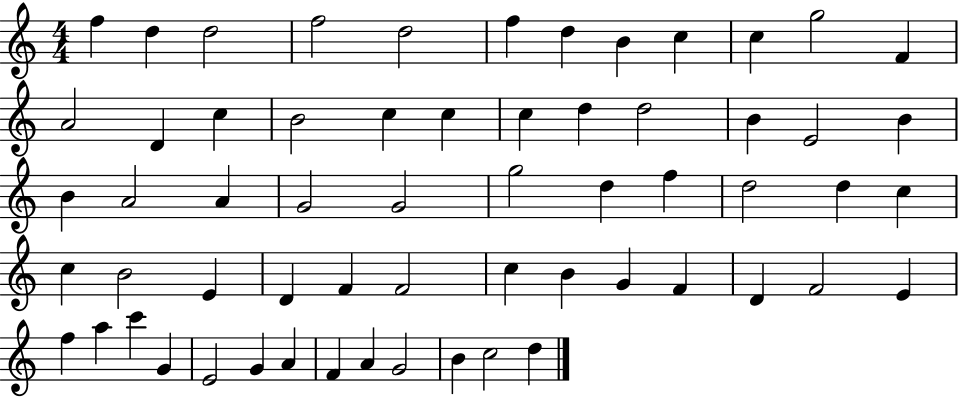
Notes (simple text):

F5/q D5/q D5/h F5/h D5/h F5/q D5/q B4/q C5/q C5/q G5/h F4/q A4/h D4/q C5/q B4/h C5/q C5/q C5/q D5/q D5/h B4/q E4/h B4/q B4/q A4/h A4/q G4/h G4/h G5/h D5/q F5/q D5/h D5/q C5/q C5/q B4/h E4/q D4/q F4/q F4/h C5/q B4/q G4/q F4/q D4/q F4/h E4/q F5/q A5/q C6/q G4/q E4/h G4/q A4/q F4/q A4/q G4/h B4/q C5/h D5/q